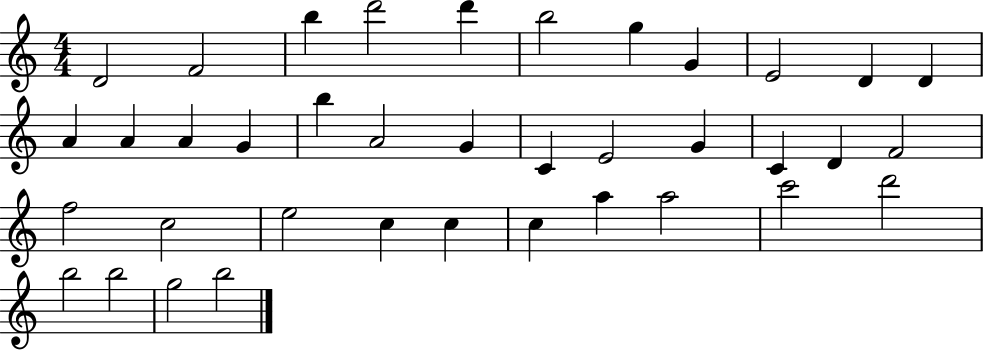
D4/h F4/h B5/q D6/h D6/q B5/h G5/q G4/q E4/h D4/q D4/q A4/q A4/q A4/q G4/q B5/q A4/h G4/q C4/q E4/h G4/q C4/q D4/q F4/h F5/h C5/h E5/h C5/q C5/q C5/q A5/q A5/h C6/h D6/h B5/h B5/h G5/h B5/h